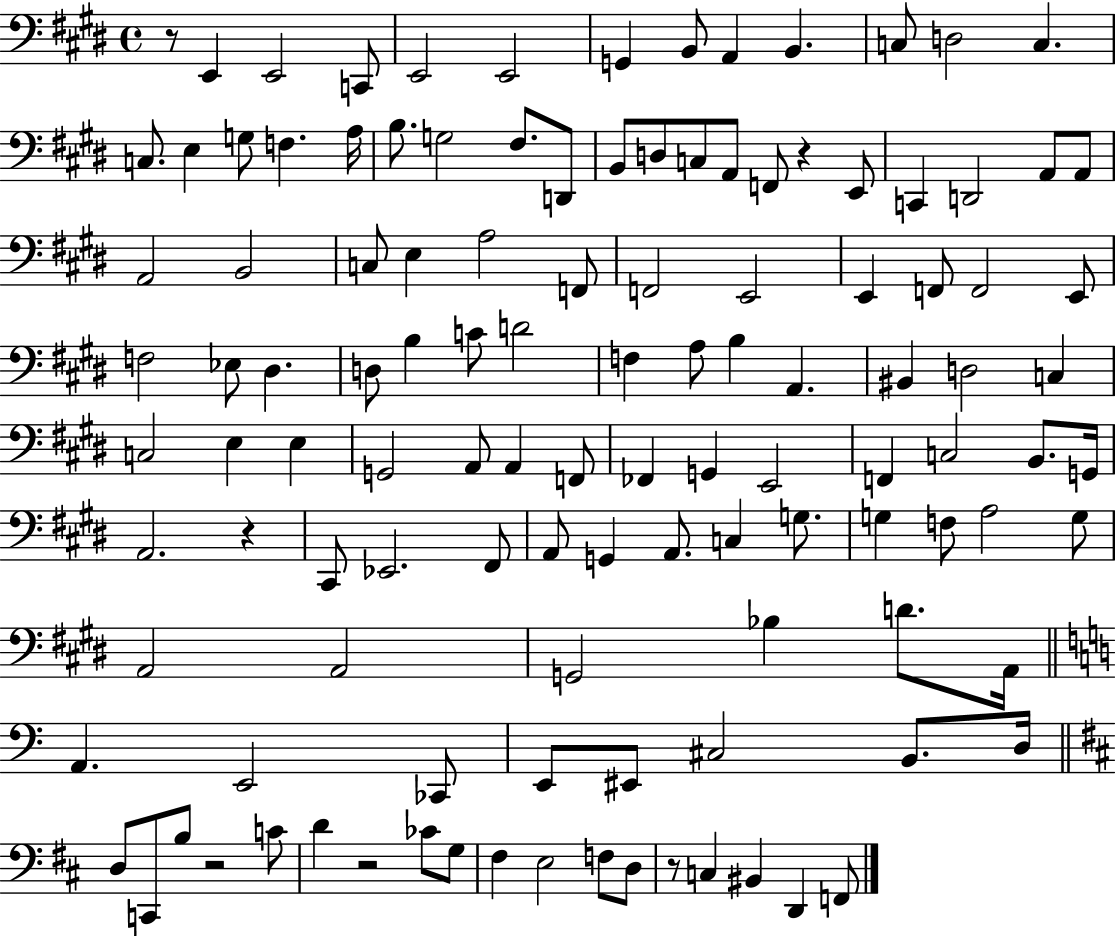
{
  \clef bass
  \time 4/4
  \defaultTimeSignature
  \key e \major
  r8 e,4 e,2 c,8 | e,2 e,2 | g,4 b,8 a,4 b,4. | c8 d2 c4. | \break c8. e4 g8 f4. a16 | b8. g2 fis8. d,8 | b,8 d8 c8 a,8 f,8 r4 e,8 | c,4 d,2 a,8 a,8 | \break a,2 b,2 | c8 e4 a2 f,8 | f,2 e,2 | e,4 f,8 f,2 e,8 | \break f2 ees8 dis4. | d8 b4 c'8 d'2 | f4 a8 b4 a,4. | bis,4 d2 c4 | \break c2 e4 e4 | g,2 a,8 a,4 f,8 | fes,4 g,4 e,2 | f,4 c2 b,8. g,16 | \break a,2. r4 | cis,8 ees,2. fis,8 | a,8 g,4 a,8. c4 g8. | g4 f8 a2 g8 | \break a,2 a,2 | g,2 bes4 d'8. a,16 | \bar "||" \break \key a \minor a,4. e,2 ces,8 | e,8 eis,8 cis2 b,8. d16 | \bar "||" \break \key d \major d8 c,8 b8 r2 c'8 | d'4 r2 ces'8 g8 | fis4 e2 f8 d8 | r8 c4 bis,4 d,4 f,8 | \break \bar "|."
}